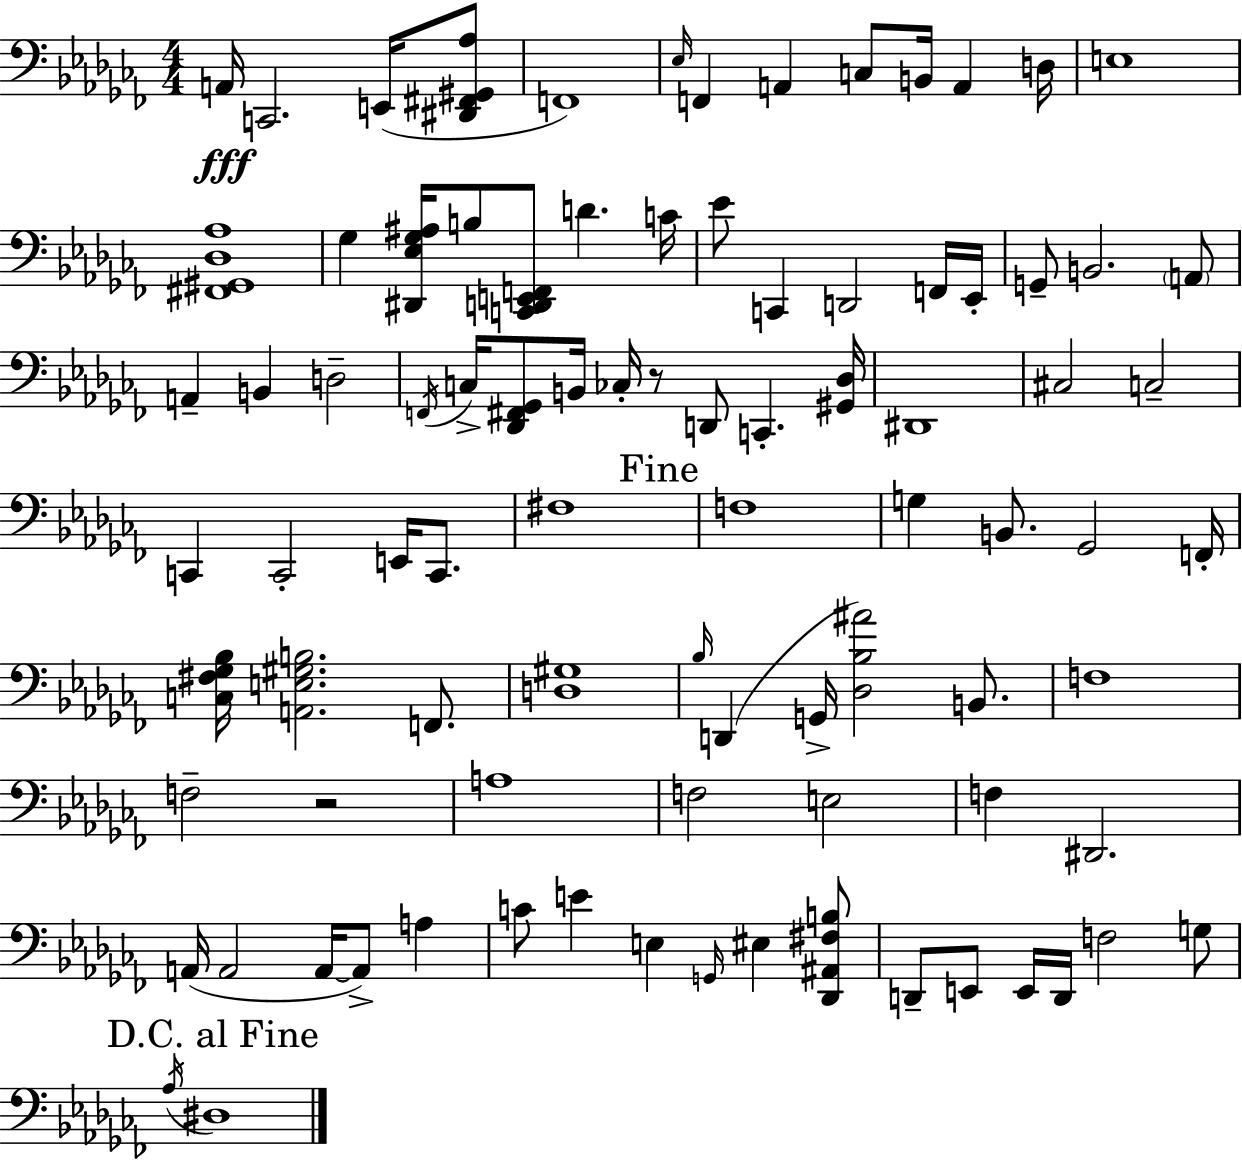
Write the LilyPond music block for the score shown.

{
  \clef bass
  \numericTimeSignature
  \time 4/4
  \key aes \minor
  a,16\fff c,2. e,16( <dis, fis, gis, aes>8 | f,1) | \grace { ees16 } f,4 a,4 c8 b,16 a,4 d16 | e1 | \break <fis, gis, des aes>1 | ges4 <dis, ees ges ais>16 b8 <c, d, e, f,>8 d'4. c'16 | ees'8 c,4 d,2 f,16 ees,16-. | g,8-- b,2. \parenthesize a,8 | \break a,4-- b,4 d2-- | \acciaccatura { f,16 } c16-> <des, fis, ges,>8 b,16 ces16-. r8 d,8 c,4.-. <gis, des>16 | dis,1 | cis2 c2-- | \break c,4 c,2-. e,16 c,8. | fis1 | \once \override Score.RehearsalMark.break-visibility = #begin-of-line-invisible \once \override Score.RehearsalMark.self-alignment-X = #RIGHT \mark "Fine" f1 | g4 b,8. ges,2 f,16-. | \break <c fis ges bes>16 <a, e gis b>2. f,8. | <d gis>1 | \grace { bes16 }( d,4 g,16-> <des bes ais'>2) b,8. | f1 | \break f2-- r2 | a1 | f2 e2 | f4 dis,2. | \break a,16( a,2 a,16~ a,8->) a4 | c'8 e'4 e4 \grace { g,16 } eis4 <des, ais, fis b>8 | d,8-- e,8 e,16 d,16 f2 g8 | \acciaccatura { aes16 } dis1 | \break \once \override Score.RehearsalMark.break-visibility = #begin-of-line-invisible \once \override Score.RehearsalMark.self-alignment-X = #RIGHT \mark "D.C. al Fine" \bar "|."
}